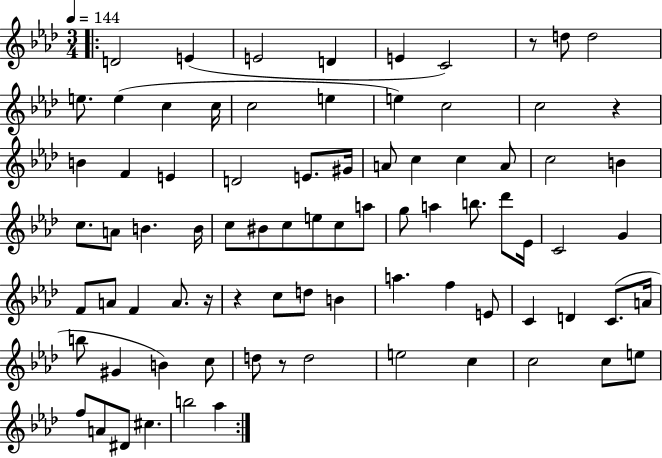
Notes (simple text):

D4/h E4/q E4/h D4/q E4/q C4/h R/e D5/e D5/h E5/e. E5/q C5/q C5/s C5/h E5/q E5/q C5/h C5/h R/q B4/q F4/q E4/q D4/h E4/e. G#4/s A4/e C5/q C5/q A4/e C5/h B4/q C5/e. A4/e B4/q. B4/s C5/e B#4/e C5/e E5/e C5/e A5/e G5/e A5/q B5/e. Db6/e Eb4/s C4/h G4/q F4/e A4/e F4/q A4/e. R/s R/q C5/e D5/e B4/q A5/q. F5/q E4/e C4/q D4/q C4/e. A4/s B5/e G#4/q B4/q C5/e D5/e R/e D5/h E5/h C5/q C5/h C5/e E5/e F5/e A4/e D#4/e C#5/q. B5/h Ab5/q